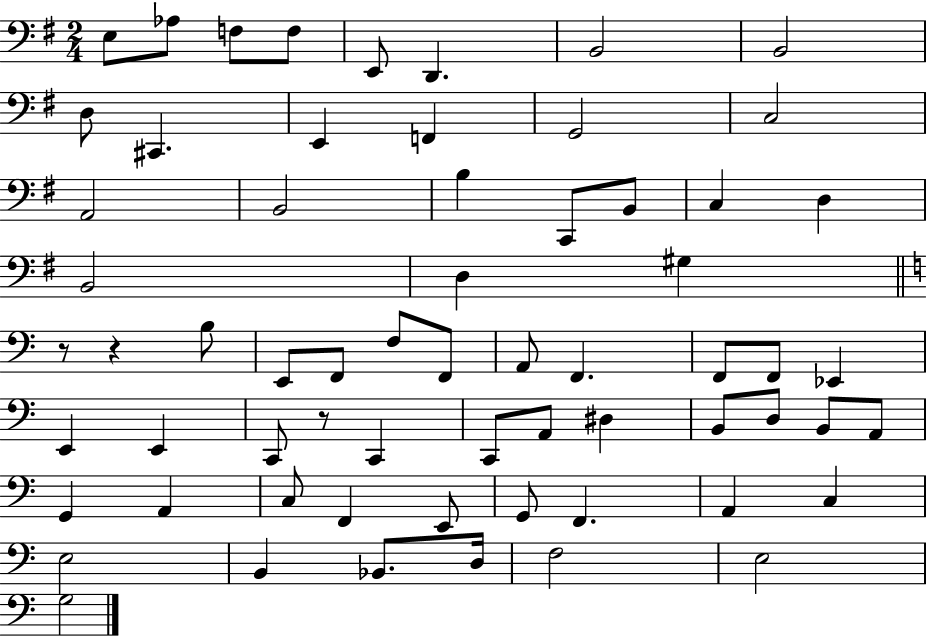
X:1
T:
M:2/4
L:1/8
K:G clef=bass
E, _A, =F, =F, | E,, D,,3 | B,,4 | B,,4 |
D, ^C,,3 | E,,2 =F,,2 | G,,4 | C,4 |
A,,4 | B,,4 | B,2 C,, B,, | C,2 D,2 |
B,,4 | D,2 ^G,2 ||
K:Am clef=bass
z z2 B, | E,, F,, F, F,, | A,, F,,3 | F,, F,, _E,,2 |
E,,2 E,,2 | C,, z C,,2 | C,, A,, ^D,2 | B,, D, B,, A,, |
G,,2 A,,2 | C, F,,2 E,, | G,, F,,3 | A,,2 C,2 |
E,4 | B,,2 _B,,3/2 D,/2 | F,4 | E,4 |
G,4 |]